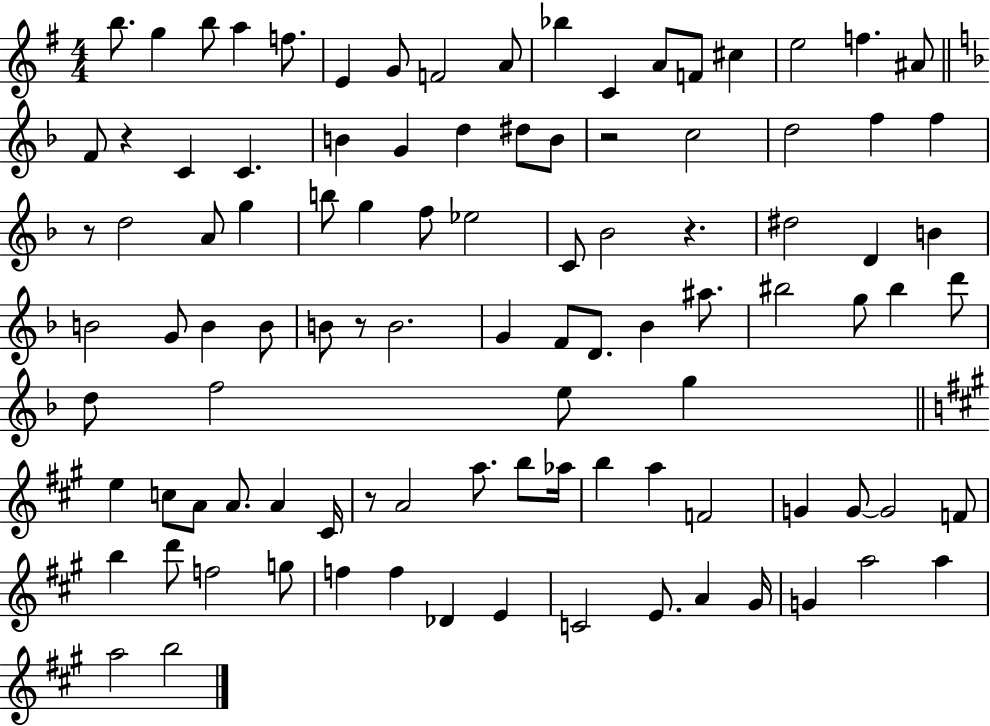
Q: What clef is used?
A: treble